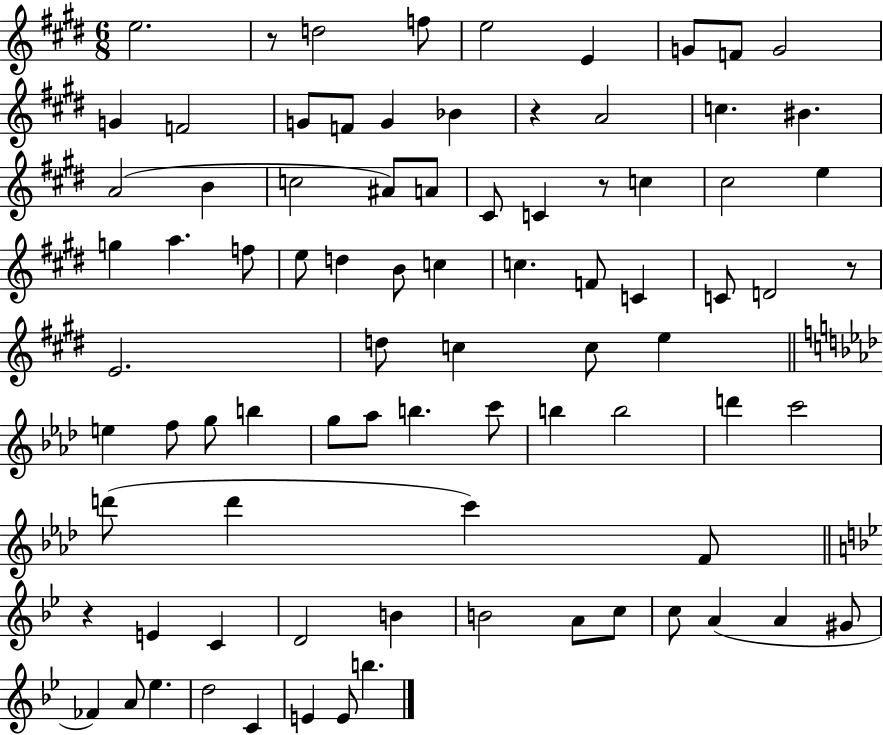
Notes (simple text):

E5/h. R/e D5/h F5/e E5/h E4/q G4/e F4/e G4/h G4/q F4/h G4/e F4/e G4/q Bb4/q R/q A4/h C5/q. B#4/q. A4/h B4/q C5/h A#4/e A4/e C#4/e C4/q R/e C5/q C#5/h E5/q G5/q A5/q. F5/e E5/e D5/q B4/e C5/q C5/q. F4/e C4/q C4/e D4/h R/e E4/h. D5/e C5/q C5/e E5/q E5/q F5/e G5/e B5/q G5/e Ab5/e B5/q. C6/e B5/q B5/h D6/q C6/h D6/e D6/q C6/q F4/e R/q E4/q C4/q D4/h B4/q B4/h A4/e C5/e C5/e A4/q A4/q G#4/e Fb4/q A4/e Eb5/q. D5/h C4/q E4/q E4/e B5/q.